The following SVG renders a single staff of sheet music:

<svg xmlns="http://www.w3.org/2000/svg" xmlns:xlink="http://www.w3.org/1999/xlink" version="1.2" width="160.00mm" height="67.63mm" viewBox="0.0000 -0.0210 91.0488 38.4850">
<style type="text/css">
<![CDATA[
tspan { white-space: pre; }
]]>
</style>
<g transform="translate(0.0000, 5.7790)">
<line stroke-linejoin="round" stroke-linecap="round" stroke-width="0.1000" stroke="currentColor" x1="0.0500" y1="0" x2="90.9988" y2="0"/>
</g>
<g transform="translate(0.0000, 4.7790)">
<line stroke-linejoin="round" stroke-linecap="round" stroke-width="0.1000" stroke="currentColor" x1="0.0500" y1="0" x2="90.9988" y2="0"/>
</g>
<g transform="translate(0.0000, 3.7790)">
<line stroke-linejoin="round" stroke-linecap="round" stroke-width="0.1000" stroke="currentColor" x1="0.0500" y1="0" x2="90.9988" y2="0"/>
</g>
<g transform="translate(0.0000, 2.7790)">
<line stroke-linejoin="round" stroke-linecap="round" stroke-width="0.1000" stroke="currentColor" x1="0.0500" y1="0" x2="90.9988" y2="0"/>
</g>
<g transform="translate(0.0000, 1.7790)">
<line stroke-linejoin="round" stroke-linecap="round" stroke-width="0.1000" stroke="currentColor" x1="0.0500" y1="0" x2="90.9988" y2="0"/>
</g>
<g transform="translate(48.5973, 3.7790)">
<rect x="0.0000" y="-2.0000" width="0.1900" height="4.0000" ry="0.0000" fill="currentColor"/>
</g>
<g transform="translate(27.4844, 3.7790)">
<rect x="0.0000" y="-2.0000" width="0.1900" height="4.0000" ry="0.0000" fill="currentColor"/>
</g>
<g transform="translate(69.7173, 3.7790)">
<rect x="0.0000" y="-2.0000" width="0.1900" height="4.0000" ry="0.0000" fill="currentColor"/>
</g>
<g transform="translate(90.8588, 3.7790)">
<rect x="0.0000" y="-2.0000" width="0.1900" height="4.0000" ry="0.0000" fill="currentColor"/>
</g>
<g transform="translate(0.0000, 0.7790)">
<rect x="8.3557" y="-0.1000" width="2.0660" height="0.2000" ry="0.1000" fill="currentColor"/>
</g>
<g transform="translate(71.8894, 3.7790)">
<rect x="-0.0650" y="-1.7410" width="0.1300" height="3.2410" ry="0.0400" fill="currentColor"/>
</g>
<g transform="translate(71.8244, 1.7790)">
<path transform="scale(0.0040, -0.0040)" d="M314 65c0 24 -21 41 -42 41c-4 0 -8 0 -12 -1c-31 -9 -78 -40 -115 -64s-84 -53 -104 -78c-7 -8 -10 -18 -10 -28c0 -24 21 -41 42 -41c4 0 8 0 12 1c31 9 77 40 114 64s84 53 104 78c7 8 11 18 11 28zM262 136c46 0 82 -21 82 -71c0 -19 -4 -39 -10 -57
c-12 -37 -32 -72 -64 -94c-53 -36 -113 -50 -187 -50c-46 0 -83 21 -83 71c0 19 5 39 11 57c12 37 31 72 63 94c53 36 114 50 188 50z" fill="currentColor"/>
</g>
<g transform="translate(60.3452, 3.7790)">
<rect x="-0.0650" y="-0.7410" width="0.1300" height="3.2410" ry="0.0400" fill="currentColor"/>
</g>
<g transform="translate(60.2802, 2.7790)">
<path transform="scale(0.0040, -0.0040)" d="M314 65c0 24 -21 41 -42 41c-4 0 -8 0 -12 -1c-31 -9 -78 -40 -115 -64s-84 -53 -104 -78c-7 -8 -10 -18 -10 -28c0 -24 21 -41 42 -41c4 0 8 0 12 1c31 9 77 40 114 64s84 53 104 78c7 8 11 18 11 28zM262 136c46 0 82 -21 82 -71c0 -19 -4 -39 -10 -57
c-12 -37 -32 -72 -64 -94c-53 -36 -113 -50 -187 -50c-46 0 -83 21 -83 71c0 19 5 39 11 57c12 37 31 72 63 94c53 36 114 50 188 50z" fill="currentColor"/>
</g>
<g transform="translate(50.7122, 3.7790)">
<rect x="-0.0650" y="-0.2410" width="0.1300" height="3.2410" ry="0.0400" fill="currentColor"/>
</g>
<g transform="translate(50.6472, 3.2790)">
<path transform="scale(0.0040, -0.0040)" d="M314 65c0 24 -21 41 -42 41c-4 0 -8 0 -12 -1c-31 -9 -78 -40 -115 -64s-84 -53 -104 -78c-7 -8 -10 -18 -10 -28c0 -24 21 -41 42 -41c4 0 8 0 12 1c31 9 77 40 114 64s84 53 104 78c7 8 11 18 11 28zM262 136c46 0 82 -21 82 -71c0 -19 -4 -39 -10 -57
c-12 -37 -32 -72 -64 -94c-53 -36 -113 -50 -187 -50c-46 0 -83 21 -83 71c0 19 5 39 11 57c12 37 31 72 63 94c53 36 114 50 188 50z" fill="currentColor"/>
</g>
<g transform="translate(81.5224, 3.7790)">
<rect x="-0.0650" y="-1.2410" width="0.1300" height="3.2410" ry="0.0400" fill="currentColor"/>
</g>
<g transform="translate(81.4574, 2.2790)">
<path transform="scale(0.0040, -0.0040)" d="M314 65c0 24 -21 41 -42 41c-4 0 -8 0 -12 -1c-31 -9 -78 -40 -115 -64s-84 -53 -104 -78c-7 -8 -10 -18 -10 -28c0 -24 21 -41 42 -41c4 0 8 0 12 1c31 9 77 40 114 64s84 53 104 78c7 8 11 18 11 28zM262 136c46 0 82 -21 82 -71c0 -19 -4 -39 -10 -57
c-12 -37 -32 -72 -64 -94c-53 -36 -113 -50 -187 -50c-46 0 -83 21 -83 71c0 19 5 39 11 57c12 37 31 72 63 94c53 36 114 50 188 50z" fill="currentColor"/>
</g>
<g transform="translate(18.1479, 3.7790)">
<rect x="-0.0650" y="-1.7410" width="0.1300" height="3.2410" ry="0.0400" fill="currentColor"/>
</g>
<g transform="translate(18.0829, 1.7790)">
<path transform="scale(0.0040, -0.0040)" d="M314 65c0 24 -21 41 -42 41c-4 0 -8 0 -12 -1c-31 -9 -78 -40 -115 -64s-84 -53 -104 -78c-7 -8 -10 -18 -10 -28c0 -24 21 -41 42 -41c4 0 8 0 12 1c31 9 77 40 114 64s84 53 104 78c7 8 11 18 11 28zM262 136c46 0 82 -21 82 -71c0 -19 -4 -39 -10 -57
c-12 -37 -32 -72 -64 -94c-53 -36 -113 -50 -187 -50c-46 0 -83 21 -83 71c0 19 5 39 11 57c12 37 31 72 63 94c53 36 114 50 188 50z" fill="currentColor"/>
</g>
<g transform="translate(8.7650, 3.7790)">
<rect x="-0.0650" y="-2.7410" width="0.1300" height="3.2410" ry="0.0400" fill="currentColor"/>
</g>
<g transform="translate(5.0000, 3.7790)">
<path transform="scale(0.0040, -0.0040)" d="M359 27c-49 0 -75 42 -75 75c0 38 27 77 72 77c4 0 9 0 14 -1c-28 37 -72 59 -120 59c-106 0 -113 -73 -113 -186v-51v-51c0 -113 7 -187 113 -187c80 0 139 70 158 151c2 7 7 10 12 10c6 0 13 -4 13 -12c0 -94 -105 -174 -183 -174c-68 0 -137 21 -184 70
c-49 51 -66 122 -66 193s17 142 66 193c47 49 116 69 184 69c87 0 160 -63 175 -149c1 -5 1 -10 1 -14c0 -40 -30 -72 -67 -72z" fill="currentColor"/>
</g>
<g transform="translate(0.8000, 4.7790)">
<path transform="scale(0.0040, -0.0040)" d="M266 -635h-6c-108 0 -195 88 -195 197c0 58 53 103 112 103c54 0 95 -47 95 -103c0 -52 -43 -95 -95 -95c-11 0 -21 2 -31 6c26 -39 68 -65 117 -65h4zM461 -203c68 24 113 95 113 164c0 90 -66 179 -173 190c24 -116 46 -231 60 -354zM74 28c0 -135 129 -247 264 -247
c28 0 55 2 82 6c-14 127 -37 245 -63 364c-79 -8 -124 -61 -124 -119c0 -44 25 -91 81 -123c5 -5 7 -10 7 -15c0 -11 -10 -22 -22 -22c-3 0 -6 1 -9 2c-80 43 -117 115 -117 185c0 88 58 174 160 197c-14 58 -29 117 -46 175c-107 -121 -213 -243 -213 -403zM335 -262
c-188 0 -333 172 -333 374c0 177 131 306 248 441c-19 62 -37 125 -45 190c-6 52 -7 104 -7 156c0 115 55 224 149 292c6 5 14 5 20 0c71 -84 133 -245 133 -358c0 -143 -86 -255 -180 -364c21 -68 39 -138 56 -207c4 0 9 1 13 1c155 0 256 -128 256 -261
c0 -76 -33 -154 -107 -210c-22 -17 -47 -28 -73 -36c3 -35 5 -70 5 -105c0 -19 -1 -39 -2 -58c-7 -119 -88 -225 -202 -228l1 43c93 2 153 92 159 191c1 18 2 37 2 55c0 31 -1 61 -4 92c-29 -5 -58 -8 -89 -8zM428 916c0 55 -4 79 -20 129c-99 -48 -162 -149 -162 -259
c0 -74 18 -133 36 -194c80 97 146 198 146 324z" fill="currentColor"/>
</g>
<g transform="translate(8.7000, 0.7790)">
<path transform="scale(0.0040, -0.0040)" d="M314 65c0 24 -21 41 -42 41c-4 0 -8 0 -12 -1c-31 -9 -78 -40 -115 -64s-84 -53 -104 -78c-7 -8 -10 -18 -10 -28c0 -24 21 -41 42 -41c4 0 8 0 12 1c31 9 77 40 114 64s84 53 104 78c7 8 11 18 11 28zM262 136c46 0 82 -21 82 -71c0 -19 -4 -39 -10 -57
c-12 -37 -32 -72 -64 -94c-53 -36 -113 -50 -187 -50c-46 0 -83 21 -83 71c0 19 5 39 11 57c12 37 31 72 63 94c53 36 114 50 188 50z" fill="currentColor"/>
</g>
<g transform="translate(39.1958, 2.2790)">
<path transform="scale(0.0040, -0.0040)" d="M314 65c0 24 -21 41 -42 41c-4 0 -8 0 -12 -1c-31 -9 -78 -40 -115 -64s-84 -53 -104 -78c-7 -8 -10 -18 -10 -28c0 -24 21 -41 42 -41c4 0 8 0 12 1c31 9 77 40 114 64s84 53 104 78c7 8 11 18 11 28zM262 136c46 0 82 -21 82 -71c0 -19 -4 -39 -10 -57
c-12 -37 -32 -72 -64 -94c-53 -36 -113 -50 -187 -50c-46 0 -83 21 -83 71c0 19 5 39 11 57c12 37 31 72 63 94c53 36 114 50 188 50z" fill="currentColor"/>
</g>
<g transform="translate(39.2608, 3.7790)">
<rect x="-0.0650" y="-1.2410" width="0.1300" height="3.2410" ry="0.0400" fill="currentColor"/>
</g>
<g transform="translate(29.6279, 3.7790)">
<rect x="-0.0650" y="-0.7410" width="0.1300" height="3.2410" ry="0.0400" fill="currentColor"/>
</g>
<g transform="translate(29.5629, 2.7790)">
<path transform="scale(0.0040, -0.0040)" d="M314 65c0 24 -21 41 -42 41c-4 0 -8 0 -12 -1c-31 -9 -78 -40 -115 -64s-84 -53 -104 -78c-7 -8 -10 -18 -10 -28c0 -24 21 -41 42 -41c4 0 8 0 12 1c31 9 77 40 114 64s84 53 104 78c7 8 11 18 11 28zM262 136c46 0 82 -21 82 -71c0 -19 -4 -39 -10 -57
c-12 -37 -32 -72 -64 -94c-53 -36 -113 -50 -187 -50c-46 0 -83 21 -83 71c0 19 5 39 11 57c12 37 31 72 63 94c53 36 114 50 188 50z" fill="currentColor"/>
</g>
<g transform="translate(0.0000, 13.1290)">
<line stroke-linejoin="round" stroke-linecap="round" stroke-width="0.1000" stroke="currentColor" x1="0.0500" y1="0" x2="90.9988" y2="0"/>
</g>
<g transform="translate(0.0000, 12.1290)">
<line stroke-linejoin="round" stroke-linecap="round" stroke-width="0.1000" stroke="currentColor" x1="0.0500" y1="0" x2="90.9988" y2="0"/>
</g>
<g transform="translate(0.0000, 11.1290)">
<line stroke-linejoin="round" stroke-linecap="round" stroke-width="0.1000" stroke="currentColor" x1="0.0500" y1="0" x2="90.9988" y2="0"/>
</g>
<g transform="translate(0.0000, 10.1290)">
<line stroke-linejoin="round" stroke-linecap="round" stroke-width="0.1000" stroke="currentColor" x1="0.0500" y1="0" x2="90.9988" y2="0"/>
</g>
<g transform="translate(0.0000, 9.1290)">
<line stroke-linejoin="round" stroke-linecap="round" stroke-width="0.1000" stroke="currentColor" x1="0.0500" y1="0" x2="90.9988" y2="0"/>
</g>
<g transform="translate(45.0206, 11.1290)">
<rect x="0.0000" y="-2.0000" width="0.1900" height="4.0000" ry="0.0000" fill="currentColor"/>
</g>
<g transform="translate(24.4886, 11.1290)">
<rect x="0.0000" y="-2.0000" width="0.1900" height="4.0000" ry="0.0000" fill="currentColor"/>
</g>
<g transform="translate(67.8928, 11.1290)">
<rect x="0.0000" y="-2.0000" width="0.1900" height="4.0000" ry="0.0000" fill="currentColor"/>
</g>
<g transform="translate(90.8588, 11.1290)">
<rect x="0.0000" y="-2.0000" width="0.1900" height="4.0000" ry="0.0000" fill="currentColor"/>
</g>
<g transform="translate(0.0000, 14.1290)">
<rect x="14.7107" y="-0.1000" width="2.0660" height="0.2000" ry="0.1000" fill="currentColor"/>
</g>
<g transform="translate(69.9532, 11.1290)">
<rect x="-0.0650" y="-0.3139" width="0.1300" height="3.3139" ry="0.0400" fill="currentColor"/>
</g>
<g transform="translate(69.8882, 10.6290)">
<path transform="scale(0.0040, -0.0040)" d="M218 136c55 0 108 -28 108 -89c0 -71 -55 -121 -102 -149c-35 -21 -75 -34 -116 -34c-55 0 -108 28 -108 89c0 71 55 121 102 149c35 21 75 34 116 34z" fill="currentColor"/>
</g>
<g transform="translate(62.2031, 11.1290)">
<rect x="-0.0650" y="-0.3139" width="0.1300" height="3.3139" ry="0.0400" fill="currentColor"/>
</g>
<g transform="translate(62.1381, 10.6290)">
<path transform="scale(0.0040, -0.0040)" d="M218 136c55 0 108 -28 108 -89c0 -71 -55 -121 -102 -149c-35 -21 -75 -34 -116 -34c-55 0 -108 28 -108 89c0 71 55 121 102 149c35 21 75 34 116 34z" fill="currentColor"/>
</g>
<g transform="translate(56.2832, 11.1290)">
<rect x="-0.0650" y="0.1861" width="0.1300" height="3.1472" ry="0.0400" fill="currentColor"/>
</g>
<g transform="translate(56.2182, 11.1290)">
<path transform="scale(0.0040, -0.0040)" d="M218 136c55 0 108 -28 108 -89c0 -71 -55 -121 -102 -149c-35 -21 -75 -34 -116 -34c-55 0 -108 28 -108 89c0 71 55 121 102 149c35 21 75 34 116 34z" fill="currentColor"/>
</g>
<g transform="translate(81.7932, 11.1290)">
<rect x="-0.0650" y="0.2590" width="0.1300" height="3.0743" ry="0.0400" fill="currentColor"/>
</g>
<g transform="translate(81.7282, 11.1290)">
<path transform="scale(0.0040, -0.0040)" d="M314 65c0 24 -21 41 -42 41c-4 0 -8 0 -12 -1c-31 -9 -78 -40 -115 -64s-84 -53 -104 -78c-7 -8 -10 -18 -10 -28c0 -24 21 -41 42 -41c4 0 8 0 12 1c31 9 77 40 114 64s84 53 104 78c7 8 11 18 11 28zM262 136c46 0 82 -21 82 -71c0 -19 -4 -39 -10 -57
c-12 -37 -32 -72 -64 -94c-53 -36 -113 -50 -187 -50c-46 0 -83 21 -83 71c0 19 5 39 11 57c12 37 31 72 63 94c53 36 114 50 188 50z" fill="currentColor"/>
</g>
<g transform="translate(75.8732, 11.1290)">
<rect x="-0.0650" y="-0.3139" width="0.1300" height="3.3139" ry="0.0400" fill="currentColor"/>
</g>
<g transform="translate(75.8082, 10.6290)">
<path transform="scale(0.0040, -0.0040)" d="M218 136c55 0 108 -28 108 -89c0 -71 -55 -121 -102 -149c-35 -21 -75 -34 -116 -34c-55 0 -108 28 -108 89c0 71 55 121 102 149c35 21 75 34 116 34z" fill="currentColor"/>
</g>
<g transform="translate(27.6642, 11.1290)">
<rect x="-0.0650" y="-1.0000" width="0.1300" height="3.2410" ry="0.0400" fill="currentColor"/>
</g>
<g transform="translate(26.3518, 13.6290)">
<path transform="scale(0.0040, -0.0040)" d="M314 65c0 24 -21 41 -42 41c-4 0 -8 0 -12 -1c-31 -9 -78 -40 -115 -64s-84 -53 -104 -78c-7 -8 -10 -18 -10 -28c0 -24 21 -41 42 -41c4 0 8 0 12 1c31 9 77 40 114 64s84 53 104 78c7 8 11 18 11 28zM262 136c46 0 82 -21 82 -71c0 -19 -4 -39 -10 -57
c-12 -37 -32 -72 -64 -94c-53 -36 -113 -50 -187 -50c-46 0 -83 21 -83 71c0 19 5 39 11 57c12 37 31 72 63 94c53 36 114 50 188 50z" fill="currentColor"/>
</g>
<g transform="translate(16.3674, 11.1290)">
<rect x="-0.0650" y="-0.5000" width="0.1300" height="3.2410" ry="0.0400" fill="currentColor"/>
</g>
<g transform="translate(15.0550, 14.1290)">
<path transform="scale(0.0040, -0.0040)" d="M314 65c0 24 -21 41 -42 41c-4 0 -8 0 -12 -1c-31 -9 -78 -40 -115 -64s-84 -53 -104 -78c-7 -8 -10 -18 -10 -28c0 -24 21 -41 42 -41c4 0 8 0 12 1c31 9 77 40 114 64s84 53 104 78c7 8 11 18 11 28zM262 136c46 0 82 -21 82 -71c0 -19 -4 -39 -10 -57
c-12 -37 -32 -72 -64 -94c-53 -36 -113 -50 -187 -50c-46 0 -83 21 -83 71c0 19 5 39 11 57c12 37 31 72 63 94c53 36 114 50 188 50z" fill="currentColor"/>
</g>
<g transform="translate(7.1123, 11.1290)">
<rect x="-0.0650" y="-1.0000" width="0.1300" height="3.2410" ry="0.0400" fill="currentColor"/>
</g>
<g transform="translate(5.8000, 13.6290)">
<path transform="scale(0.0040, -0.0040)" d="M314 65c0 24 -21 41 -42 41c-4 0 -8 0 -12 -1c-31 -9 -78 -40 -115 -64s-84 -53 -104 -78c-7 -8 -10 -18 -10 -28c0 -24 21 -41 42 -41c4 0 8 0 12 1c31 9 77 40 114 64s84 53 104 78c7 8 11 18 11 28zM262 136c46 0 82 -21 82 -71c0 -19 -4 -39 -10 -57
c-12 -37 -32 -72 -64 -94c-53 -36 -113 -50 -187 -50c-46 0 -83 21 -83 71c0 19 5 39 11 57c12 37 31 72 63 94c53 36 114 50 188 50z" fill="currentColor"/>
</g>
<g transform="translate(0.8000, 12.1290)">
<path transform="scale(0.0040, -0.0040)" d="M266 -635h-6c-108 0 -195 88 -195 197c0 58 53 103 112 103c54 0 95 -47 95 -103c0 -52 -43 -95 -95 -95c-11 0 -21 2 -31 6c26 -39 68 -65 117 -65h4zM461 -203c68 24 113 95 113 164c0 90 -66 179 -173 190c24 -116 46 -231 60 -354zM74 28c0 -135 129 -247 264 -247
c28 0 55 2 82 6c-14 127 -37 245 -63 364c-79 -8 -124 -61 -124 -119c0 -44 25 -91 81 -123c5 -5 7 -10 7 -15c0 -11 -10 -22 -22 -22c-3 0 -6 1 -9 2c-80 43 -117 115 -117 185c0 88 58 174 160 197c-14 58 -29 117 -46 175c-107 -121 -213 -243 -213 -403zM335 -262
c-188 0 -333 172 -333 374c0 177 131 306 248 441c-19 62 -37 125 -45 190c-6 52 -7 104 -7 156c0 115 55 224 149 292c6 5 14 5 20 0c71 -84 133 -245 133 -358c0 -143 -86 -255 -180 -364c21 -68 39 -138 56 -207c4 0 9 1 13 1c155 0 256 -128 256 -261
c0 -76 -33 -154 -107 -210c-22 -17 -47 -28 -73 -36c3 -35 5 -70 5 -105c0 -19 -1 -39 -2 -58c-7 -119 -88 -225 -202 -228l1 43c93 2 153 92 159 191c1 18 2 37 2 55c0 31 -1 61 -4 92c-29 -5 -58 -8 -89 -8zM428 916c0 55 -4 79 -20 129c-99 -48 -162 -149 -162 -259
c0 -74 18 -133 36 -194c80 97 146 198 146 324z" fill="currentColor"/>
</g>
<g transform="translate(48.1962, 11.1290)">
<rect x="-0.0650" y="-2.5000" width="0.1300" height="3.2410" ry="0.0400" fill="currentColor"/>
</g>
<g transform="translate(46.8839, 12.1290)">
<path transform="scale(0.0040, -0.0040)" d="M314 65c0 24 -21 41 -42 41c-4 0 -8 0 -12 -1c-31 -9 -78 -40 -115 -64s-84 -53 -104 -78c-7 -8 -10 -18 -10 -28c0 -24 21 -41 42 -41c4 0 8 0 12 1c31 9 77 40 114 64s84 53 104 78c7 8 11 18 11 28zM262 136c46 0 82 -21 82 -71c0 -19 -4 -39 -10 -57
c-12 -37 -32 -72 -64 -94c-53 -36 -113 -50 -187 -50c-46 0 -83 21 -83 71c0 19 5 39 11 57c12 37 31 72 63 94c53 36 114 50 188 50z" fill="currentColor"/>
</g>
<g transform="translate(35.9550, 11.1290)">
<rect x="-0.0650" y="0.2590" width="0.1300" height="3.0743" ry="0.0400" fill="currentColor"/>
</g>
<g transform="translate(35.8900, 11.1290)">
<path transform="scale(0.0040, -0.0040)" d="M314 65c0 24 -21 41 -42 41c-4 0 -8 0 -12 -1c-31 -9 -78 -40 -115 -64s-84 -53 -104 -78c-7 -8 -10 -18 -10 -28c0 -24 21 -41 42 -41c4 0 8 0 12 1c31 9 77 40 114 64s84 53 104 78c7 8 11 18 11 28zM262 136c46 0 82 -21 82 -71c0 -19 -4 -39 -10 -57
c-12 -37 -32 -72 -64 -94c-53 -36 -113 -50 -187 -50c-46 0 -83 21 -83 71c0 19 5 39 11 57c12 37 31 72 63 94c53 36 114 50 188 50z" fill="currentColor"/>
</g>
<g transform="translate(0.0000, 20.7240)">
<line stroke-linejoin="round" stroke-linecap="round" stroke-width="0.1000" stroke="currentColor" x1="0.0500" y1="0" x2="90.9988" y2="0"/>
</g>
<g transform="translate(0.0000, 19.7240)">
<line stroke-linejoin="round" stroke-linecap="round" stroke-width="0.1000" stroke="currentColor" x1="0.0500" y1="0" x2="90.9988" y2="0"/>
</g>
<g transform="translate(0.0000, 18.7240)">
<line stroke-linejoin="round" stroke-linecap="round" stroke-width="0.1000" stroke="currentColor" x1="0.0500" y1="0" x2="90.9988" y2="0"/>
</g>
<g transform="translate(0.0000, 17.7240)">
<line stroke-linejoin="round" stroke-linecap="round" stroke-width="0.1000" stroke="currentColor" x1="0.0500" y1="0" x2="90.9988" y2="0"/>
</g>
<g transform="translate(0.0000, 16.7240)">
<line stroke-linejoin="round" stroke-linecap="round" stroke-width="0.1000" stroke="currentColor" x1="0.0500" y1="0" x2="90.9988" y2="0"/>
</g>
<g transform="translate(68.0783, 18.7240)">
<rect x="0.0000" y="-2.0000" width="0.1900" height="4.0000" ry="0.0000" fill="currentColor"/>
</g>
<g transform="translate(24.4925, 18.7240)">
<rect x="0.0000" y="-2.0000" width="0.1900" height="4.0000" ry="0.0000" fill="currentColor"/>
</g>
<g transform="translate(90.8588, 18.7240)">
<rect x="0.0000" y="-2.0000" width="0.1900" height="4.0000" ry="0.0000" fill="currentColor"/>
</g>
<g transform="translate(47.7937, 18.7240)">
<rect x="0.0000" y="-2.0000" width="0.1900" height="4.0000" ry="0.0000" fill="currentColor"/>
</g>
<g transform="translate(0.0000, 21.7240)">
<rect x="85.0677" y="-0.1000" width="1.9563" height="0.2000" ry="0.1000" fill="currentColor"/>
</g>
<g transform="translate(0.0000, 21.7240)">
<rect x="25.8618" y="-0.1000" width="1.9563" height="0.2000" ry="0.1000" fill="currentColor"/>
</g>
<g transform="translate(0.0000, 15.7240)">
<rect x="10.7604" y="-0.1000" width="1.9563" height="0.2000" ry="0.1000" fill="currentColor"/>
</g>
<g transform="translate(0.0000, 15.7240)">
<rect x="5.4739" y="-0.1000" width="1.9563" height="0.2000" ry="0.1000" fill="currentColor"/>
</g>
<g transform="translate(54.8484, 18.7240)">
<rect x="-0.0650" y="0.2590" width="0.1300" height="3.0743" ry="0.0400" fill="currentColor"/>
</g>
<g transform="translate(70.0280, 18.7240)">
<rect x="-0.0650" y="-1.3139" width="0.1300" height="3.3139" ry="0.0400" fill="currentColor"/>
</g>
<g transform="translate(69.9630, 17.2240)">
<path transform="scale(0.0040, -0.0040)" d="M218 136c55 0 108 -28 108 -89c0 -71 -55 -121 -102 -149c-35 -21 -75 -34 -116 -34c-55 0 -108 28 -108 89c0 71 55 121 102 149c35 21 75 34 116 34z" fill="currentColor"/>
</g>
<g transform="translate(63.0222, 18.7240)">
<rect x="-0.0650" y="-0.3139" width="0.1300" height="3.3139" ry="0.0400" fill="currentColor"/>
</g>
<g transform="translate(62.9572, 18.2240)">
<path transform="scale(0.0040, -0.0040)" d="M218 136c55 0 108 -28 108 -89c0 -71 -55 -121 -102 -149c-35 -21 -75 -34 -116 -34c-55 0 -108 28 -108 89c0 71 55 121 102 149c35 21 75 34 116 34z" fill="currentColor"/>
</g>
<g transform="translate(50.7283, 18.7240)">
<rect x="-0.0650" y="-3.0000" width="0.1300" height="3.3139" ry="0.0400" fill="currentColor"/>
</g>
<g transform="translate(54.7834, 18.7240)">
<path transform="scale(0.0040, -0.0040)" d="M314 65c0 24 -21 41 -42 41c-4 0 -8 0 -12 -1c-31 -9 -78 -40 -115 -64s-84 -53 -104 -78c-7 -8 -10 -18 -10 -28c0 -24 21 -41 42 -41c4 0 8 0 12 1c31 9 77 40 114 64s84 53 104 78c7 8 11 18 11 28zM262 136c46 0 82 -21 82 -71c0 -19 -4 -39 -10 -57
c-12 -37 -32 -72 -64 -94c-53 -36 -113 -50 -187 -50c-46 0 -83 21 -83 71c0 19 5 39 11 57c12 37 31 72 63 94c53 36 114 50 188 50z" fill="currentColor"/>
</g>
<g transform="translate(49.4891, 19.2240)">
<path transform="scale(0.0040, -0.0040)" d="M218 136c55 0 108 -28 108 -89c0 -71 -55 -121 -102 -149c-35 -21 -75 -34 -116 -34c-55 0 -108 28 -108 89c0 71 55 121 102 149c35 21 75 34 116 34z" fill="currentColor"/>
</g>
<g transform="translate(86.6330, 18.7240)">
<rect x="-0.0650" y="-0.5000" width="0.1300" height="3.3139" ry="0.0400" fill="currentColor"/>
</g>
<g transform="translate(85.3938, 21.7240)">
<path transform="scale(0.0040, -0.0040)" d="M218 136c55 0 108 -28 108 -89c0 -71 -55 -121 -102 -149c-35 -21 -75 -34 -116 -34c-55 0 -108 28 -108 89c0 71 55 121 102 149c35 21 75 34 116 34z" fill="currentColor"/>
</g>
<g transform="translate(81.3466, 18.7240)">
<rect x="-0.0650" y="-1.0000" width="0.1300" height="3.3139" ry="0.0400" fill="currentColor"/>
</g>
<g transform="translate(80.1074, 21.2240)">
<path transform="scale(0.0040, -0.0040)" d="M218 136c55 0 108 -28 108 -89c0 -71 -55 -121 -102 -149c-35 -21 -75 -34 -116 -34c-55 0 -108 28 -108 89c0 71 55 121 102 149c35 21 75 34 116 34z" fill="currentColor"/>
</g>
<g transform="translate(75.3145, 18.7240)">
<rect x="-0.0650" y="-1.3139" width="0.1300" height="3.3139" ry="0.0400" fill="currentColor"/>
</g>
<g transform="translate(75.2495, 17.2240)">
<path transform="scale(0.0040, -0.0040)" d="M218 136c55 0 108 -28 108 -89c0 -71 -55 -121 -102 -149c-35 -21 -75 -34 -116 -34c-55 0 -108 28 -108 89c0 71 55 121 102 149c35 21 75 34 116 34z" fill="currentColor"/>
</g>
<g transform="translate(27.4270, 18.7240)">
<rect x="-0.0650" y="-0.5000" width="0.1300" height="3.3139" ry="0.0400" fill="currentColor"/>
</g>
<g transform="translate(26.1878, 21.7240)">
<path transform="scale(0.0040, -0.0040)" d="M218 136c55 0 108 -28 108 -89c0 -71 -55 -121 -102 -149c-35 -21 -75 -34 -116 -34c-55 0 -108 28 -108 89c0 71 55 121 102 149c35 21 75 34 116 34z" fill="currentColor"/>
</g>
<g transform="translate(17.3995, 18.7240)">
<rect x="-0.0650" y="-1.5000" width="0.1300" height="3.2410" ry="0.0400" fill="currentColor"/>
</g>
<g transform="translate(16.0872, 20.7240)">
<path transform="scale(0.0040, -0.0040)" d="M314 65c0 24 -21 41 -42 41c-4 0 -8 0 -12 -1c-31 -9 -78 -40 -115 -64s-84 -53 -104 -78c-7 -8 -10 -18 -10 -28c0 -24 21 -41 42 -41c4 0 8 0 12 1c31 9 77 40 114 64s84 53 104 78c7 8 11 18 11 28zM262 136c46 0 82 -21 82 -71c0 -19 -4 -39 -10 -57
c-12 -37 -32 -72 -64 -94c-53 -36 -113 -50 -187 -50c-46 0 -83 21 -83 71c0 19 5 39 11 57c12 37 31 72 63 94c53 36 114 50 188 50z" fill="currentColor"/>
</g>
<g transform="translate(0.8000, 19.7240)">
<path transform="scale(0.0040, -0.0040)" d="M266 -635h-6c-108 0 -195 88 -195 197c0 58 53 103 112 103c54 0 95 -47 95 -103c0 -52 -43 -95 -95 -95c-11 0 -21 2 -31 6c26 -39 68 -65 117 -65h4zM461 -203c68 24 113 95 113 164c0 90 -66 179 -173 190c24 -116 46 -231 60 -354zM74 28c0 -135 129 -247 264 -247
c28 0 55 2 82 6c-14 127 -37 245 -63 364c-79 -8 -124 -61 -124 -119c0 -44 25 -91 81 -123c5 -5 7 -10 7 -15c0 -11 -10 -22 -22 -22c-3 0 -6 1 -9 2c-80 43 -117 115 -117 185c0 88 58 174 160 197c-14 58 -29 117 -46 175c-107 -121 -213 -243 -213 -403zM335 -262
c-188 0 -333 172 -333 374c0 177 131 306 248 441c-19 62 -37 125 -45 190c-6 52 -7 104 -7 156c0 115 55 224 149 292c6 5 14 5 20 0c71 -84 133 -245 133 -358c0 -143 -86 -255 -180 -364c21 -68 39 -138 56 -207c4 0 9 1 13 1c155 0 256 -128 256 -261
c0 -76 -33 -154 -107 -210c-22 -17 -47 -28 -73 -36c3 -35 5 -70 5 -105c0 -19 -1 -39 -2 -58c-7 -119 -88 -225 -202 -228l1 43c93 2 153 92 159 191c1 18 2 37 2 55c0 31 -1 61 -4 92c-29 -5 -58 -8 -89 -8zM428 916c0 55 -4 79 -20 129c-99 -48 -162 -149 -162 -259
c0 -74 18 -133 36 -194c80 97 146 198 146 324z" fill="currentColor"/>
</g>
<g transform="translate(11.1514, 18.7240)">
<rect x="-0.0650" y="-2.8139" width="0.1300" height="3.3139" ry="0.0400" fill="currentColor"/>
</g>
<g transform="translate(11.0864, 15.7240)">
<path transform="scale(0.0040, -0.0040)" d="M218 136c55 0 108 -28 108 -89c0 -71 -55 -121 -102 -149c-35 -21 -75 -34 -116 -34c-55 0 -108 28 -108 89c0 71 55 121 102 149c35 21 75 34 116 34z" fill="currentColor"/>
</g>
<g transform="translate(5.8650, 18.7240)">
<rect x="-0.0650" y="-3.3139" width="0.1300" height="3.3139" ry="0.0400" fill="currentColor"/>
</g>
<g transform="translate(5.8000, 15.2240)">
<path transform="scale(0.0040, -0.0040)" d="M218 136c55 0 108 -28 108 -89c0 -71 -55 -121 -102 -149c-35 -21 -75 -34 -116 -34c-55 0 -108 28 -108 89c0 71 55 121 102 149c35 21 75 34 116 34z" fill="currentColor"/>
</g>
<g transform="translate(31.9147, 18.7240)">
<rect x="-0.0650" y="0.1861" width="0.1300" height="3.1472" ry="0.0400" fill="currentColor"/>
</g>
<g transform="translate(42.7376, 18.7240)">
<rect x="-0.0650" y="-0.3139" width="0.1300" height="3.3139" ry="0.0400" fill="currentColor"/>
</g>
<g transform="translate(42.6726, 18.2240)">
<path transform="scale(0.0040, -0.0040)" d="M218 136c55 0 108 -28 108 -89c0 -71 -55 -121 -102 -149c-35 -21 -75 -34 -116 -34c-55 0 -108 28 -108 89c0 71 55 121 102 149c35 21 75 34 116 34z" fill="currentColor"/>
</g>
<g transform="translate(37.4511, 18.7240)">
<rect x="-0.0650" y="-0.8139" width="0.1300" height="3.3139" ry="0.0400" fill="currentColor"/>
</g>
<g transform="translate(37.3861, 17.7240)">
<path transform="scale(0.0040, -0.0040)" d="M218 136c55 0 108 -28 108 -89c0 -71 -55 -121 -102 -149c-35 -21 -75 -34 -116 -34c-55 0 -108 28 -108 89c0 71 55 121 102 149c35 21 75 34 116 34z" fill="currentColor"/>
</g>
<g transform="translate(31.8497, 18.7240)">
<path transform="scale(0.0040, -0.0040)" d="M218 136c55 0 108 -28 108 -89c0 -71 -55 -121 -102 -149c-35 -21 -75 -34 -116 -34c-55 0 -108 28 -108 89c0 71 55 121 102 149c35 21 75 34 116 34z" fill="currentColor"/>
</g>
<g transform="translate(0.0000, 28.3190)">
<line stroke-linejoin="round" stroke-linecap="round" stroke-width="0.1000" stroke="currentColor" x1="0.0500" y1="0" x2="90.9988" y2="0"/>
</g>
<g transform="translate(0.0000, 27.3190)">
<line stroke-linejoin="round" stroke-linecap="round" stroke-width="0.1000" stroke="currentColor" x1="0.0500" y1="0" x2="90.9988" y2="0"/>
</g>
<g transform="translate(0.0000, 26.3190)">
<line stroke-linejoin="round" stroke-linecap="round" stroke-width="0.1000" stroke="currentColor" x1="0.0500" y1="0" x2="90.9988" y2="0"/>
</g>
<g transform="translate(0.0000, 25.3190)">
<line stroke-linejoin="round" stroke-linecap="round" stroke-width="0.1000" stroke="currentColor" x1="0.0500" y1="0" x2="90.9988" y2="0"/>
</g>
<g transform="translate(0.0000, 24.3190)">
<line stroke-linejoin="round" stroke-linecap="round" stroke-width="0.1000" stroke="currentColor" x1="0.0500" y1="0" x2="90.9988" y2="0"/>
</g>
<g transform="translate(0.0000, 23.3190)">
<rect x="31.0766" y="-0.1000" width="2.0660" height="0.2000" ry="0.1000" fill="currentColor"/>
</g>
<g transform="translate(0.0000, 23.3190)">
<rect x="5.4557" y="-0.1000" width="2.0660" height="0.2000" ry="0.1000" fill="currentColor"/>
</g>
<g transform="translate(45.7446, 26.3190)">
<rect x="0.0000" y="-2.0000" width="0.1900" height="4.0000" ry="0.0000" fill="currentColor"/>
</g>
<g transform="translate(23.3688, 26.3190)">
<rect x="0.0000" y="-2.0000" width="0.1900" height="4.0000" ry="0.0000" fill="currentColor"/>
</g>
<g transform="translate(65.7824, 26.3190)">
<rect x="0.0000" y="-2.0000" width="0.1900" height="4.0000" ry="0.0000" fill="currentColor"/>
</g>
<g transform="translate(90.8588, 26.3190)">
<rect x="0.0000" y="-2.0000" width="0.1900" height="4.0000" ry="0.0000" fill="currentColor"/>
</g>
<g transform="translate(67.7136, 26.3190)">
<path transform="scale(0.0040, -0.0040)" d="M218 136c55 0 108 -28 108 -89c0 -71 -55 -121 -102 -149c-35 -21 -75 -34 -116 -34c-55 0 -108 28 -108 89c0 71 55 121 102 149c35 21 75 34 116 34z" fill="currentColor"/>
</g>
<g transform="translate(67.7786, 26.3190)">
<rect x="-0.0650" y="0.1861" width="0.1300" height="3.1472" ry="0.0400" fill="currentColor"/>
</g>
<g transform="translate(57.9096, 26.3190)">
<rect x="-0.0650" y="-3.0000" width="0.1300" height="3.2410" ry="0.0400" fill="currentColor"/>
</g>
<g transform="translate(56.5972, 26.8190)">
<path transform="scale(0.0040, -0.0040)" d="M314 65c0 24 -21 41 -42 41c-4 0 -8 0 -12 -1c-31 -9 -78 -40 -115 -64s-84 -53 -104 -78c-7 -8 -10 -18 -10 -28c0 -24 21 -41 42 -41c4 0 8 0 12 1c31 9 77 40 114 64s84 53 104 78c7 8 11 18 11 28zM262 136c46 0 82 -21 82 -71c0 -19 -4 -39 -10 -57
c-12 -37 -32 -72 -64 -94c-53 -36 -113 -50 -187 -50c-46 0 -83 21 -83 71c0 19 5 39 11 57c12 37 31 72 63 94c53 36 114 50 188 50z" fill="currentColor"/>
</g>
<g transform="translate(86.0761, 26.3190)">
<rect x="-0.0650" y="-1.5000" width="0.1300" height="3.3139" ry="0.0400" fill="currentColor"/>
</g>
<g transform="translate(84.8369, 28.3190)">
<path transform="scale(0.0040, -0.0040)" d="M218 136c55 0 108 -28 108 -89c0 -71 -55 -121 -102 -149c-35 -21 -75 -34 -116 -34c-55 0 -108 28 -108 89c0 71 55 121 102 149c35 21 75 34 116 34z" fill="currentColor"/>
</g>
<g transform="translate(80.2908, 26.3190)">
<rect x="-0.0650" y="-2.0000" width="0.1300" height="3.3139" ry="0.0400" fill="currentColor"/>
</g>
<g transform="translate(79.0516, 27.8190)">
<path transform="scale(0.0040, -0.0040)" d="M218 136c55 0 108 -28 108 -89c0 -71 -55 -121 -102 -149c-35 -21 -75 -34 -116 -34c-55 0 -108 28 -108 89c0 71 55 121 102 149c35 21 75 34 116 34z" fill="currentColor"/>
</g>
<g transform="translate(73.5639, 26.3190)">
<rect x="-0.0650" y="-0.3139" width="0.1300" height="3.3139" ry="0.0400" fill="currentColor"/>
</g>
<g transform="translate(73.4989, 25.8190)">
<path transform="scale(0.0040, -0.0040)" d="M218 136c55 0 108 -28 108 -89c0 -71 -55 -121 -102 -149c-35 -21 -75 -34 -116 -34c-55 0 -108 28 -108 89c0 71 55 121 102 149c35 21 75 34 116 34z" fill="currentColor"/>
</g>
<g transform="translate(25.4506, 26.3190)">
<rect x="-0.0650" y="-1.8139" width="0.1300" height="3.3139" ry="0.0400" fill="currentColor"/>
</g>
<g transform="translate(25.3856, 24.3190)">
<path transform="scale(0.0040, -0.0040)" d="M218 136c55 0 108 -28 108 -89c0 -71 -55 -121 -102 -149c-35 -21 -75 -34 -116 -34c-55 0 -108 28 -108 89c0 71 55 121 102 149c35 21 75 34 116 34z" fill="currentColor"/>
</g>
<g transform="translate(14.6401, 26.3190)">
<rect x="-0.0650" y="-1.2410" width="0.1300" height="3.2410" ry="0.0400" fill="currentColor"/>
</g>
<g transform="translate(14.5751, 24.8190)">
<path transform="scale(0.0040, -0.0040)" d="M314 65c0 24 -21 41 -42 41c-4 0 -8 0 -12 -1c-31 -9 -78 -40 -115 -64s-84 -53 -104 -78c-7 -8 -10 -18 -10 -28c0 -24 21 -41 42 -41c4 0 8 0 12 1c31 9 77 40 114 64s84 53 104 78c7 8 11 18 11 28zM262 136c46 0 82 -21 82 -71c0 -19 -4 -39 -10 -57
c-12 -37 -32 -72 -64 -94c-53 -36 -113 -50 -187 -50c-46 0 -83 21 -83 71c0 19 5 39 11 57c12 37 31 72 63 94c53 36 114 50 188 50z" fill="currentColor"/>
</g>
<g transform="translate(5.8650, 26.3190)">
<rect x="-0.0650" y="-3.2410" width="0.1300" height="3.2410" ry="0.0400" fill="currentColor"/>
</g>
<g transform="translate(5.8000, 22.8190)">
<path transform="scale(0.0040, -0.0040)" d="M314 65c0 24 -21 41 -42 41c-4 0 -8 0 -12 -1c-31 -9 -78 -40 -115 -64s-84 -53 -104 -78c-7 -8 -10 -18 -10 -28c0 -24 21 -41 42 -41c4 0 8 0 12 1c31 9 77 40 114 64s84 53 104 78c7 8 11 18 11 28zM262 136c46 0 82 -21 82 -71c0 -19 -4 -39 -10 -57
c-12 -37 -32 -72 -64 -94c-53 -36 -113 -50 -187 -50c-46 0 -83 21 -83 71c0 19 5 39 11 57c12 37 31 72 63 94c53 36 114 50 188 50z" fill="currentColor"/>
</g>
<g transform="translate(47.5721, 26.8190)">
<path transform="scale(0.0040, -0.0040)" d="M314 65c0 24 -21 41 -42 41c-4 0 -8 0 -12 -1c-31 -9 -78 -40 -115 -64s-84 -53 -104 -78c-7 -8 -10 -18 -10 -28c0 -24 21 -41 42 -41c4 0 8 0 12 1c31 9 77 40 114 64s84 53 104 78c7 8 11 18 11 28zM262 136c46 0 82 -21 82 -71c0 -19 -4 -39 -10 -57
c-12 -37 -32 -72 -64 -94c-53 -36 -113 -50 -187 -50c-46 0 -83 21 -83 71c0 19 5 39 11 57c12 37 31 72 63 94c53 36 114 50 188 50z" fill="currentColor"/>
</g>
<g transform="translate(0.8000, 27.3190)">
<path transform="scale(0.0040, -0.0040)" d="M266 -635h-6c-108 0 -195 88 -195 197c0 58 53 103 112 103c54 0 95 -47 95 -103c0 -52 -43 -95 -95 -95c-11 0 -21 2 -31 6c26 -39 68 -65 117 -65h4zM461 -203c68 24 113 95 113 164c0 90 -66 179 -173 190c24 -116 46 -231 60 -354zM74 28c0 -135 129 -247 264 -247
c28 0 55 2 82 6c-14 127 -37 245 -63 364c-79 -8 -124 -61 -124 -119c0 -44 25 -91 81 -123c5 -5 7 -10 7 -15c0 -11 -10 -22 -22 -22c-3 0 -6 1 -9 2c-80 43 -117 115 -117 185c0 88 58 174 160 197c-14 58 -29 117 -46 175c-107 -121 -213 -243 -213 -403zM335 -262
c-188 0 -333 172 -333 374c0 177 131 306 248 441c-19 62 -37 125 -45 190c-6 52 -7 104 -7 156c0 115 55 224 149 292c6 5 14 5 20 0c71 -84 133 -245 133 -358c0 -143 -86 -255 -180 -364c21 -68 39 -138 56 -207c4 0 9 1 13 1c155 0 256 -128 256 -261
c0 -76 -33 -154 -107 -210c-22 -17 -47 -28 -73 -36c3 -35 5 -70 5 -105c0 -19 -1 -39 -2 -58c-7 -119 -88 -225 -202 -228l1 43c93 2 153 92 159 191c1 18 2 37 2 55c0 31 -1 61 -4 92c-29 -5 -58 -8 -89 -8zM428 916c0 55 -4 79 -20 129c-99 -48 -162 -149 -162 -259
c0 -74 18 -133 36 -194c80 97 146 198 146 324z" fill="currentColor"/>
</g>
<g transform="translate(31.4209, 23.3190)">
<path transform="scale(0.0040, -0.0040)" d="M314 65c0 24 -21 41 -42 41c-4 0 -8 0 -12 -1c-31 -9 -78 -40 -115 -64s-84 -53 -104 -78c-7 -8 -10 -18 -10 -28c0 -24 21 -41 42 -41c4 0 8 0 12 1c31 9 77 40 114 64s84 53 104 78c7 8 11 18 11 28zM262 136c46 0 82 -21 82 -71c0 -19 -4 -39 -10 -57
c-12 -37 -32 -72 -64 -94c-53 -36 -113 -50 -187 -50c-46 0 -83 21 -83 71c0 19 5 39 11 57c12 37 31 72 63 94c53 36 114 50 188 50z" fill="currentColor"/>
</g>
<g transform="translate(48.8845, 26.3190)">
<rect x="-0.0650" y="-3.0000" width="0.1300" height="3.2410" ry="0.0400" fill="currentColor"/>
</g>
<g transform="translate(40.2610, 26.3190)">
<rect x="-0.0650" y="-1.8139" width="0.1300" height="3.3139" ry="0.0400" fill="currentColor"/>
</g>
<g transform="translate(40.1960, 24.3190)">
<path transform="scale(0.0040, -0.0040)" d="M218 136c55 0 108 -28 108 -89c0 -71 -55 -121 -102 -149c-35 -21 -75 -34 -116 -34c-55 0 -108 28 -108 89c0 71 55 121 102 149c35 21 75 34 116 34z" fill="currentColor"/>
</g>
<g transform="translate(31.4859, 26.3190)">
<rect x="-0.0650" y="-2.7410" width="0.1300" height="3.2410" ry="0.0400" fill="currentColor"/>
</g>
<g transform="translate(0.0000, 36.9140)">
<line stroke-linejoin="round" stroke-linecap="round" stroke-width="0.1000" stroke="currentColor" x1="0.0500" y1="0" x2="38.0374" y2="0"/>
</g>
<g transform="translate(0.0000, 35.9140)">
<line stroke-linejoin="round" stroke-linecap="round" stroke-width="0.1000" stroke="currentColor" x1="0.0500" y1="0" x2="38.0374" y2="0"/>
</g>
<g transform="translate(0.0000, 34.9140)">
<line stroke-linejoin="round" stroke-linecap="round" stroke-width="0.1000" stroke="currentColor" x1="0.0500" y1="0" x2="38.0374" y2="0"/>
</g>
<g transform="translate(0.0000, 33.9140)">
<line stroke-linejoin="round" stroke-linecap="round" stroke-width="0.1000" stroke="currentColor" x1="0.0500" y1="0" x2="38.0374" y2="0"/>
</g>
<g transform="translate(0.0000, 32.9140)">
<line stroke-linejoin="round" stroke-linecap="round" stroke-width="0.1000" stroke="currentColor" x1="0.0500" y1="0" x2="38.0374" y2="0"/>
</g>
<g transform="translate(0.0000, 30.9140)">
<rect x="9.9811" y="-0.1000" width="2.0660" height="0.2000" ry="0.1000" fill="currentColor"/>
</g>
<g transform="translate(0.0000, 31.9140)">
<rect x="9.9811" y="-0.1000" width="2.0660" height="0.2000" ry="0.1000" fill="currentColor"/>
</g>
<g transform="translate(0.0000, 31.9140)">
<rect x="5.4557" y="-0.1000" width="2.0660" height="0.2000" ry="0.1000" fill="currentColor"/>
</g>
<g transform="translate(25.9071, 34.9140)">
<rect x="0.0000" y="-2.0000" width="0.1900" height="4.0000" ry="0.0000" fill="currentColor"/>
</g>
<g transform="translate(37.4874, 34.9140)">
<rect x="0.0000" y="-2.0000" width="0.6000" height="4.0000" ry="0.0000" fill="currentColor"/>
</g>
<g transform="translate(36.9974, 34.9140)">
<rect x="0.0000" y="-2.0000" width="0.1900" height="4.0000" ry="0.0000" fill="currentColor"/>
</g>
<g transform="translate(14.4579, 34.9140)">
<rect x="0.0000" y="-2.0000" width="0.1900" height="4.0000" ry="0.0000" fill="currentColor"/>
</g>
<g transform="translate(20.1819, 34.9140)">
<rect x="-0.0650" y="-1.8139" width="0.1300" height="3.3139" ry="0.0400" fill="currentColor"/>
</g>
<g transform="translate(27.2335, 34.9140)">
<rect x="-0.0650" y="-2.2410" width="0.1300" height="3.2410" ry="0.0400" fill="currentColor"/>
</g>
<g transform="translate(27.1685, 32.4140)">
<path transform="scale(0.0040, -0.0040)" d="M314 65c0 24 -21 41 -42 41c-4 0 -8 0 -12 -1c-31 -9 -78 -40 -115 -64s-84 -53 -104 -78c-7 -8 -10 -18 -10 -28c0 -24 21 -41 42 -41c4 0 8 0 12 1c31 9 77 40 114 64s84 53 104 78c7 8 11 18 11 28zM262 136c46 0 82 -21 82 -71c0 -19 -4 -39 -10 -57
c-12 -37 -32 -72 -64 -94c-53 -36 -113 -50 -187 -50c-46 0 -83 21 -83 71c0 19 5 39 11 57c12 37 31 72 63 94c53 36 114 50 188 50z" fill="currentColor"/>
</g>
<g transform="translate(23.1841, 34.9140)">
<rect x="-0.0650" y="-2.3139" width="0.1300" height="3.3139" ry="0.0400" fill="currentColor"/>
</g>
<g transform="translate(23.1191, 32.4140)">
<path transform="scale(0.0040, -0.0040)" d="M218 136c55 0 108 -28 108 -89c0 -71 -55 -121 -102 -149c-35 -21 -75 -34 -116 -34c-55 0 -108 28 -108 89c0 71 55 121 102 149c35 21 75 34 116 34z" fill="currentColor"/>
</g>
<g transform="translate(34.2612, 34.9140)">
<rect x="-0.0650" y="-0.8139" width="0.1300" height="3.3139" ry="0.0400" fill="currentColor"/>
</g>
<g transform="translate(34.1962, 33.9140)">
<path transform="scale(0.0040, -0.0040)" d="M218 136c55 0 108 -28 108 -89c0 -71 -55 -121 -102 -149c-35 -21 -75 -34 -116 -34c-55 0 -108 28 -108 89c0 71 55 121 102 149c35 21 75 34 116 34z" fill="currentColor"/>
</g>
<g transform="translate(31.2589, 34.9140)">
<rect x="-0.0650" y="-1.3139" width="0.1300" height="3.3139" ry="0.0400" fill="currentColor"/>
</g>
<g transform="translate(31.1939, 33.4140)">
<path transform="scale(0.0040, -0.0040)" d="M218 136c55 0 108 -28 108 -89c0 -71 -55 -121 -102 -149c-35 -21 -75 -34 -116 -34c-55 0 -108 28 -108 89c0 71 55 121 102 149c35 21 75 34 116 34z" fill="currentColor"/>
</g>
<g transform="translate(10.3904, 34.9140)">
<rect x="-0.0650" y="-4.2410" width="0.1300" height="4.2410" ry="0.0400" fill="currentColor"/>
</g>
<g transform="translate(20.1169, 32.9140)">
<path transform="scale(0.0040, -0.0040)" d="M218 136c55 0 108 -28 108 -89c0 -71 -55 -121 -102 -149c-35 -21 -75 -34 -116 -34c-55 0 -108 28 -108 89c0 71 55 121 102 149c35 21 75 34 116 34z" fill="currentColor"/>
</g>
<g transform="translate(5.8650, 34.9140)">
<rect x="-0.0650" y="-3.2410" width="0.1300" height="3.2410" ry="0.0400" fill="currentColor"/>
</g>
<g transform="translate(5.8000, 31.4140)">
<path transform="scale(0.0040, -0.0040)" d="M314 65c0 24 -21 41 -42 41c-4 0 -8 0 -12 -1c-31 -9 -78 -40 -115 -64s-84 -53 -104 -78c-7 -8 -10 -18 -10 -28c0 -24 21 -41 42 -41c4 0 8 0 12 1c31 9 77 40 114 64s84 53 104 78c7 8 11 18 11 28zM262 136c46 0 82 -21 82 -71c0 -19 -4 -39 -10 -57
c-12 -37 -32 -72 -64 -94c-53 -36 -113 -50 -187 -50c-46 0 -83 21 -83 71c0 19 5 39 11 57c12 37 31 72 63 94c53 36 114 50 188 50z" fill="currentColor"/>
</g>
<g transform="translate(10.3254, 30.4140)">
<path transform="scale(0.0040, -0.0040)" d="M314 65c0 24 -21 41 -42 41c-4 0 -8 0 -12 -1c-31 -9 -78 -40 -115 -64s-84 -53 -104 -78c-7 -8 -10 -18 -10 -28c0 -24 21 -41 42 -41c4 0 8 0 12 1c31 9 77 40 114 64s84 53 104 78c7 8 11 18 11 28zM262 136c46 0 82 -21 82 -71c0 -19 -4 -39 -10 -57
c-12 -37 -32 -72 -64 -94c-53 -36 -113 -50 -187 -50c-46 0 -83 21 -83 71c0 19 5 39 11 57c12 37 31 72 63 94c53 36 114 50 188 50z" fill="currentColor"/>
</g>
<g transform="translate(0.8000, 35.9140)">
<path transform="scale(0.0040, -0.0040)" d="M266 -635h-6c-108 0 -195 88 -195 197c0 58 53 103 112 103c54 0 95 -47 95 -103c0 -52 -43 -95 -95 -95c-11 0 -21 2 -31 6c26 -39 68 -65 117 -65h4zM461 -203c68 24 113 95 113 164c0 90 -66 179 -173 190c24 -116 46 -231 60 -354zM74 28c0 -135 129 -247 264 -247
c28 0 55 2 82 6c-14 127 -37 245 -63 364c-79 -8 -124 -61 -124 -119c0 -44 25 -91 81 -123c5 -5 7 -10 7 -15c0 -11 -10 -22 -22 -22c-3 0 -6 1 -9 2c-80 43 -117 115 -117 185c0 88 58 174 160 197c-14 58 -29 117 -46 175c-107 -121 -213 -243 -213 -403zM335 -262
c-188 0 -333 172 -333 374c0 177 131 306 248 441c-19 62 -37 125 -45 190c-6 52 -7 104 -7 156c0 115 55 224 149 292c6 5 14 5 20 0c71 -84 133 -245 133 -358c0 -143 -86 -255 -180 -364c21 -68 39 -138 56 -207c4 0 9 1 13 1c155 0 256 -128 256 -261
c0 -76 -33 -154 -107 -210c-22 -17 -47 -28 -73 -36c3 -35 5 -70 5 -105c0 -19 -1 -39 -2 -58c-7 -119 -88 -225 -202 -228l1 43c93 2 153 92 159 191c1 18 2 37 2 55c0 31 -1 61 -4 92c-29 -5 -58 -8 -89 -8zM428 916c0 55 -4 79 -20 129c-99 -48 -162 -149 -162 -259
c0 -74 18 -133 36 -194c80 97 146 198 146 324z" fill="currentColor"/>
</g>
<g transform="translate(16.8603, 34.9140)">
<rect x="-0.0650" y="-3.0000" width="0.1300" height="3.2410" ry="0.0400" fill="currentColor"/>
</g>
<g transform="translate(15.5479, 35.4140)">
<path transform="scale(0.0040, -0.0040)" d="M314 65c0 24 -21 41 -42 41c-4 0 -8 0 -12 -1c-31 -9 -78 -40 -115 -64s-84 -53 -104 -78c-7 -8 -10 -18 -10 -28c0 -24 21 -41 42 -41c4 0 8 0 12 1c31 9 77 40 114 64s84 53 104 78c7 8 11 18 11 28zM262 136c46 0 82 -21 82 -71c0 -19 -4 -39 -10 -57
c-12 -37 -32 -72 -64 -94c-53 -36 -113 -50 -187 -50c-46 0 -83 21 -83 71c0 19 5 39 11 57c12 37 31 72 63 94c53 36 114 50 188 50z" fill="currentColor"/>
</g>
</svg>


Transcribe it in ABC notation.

X:1
T:
M:C
L:1/8
K:C
a4 f4 | d4 e4 | c4 d4 | f4 e4 |
D4 C4 | D4 B4 | G4 B2 c2 | c2 c2 B4 |
b2 a2 E4 | C2 B2 d2 c2 | A2 B4 c2 | e2 e2 D2 C2 |
b4 e4 | f2 a4 f2 | A4 A4 | B2 c2 F2 E2 |
b4 d'4 | A4 f2 g2 | g4 e2 d2 |]